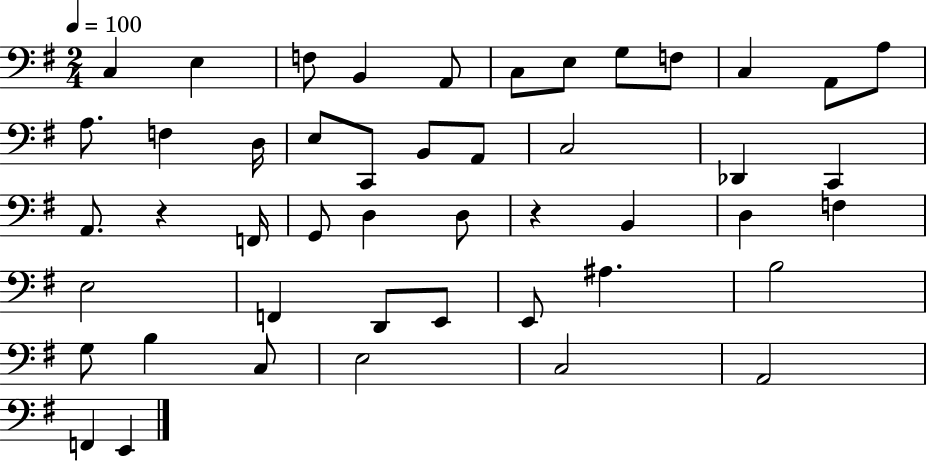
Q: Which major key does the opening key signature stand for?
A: G major